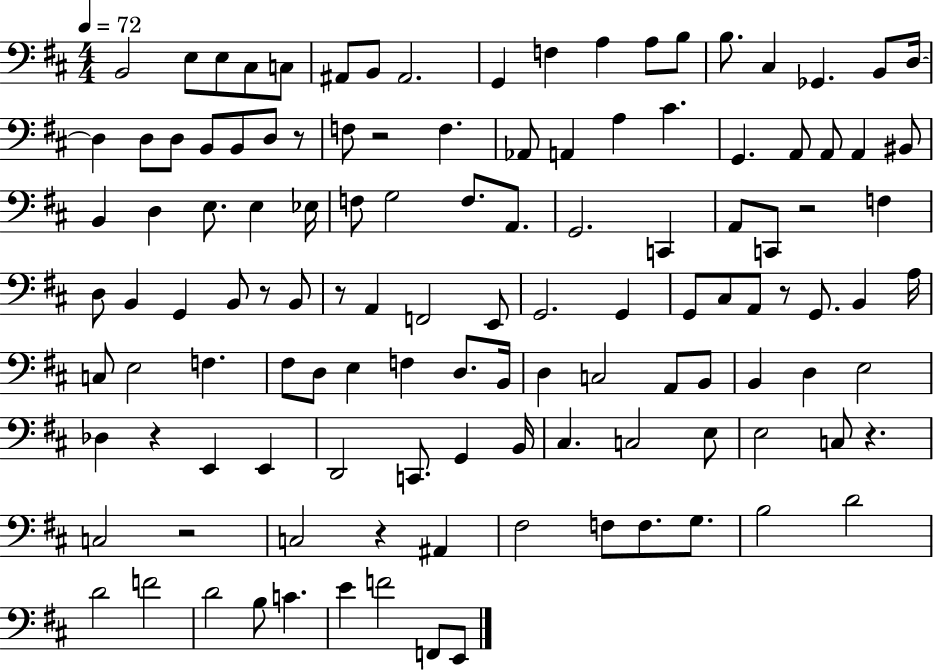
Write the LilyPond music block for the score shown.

{
  \clef bass
  \numericTimeSignature
  \time 4/4
  \key d \major
  \tempo 4 = 72
  b,2 e8 e8 cis8 c8 | ais,8 b,8 ais,2. | g,4 f4 a4 a8 b8 | b8. cis4 ges,4. b,8 d16~ | \break d4 d8 d8 b,8 b,8 d8 r8 | f8 r2 f4. | aes,8 a,4 a4 cis'4. | g,4. a,8 a,8 a,4 bis,8 | \break b,4 d4 e8. e4 ees16 | f8 g2 f8. a,8. | g,2. c,4 | a,8 c,8 r2 f4 | \break d8 b,4 g,4 b,8 r8 b,8 | r8 a,4 f,2 e,8 | g,2. g,4 | g,8 cis8 a,8 r8 g,8. b,4 a16 | \break c8 e2 f4. | fis8 d8 e4 f4 d8. b,16 | d4 c2 a,8 b,8 | b,4 d4 e2 | \break des4 r4 e,4 e,4 | d,2 c,8. g,4 b,16 | cis4. c2 e8 | e2 c8 r4. | \break c2 r2 | c2 r4 ais,4 | fis2 f8 f8. g8. | b2 d'2 | \break d'2 f'2 | d'2 b8 c'4. | e'4 f'2 f,8 e,8 | \bar "|."
}